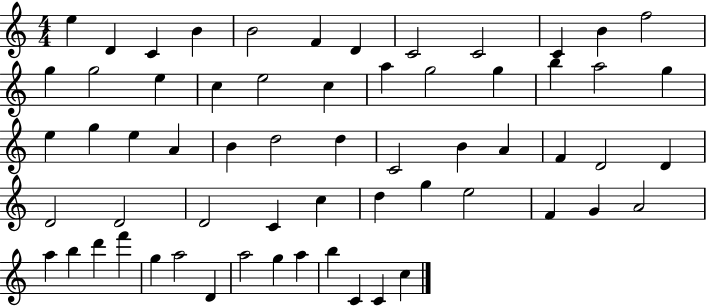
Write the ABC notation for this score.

X:1
T:
M:4/4
L:1/8
K:C
e2 D2 C2 B2 | B4 F2 D2 | C4 C4 | C2 B2 f4 |
g2 g4 e2 | c2 e4 c2 | a2 g4 g2 | b2 a4 g2 |
e2 g2 e2 A2 | B2 d4 d2 | C4 B2 A2 | F2 D4 D2 |
D4 D4 | D4 C2 c2 | d2 g2 e4 | F2 G2 A4 |
a2 b2 d'2 f'2 | g2 a4 D2 | a4 g2 a2 | b2 C2 C2 c2 |]